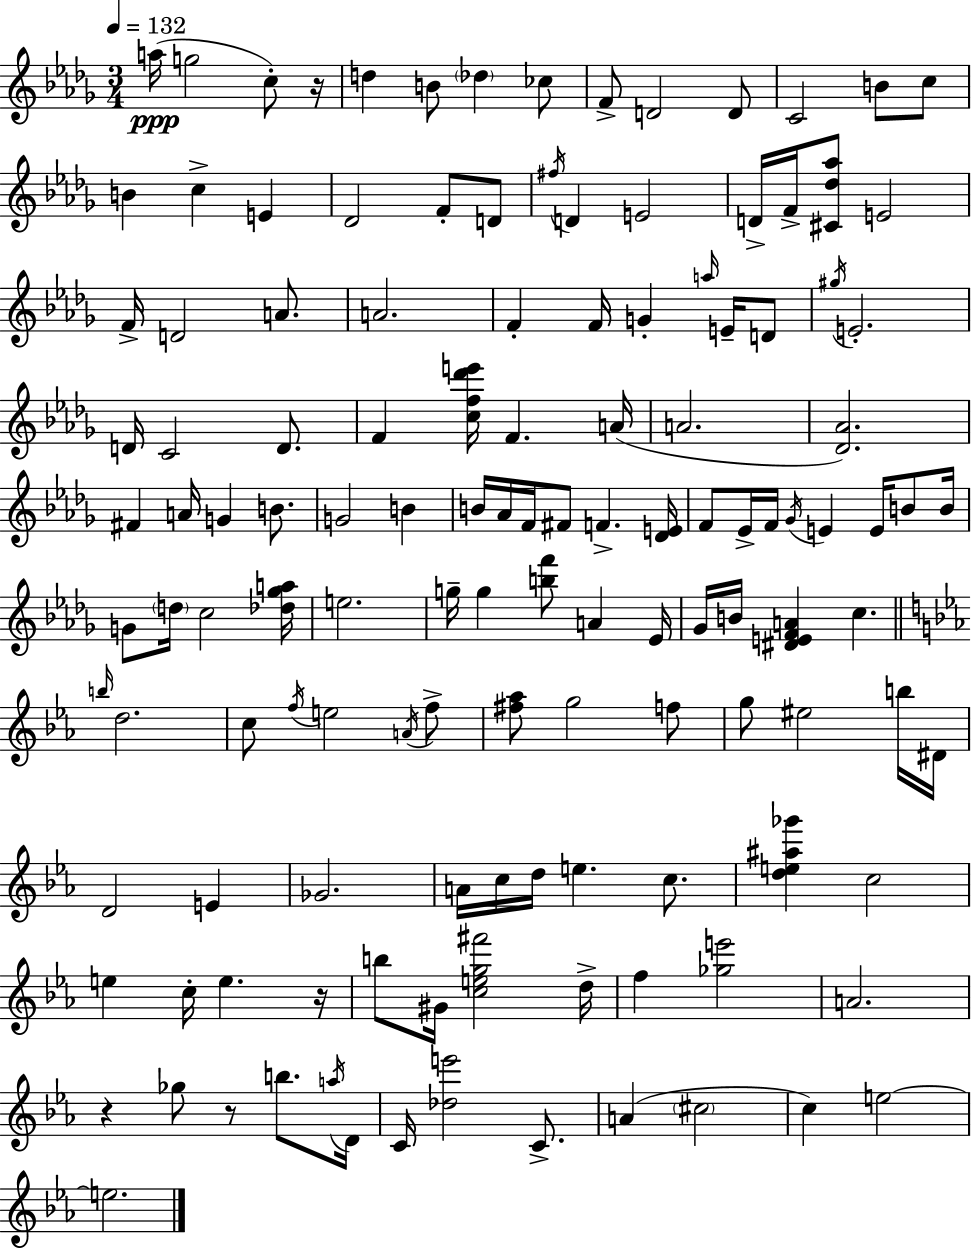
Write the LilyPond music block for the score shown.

{
  \clef treble
  \numericTimeSignature
  \time 3/4
  \key bes \minor
  \tempo 4 = 132
  a''16(\ppp g''2 c''8-.) r16 | d''4 b'8 \parenthesize des''4 ces''8 | f'8-> d'2 d'8 | c'2 b'8 c''8 | \break b'4 c''4-> e'4 | des'2 f'8-. d'8 | \acciaccatura { fis''16 } d'4 e'2 | d'16-> f'16-> <cis' des'' aes''>8 e'2 | \break f'16-> d'2 a'8. | a'2. | f'4-. f'16 g'4-. \grace { a''16 } e'16-- d'8 | \acciaccatura { gis''16 } e'2.-. | \break d'16 c'2 d'8. | f'4 <c'' f'' des''' e'''>16 f'4. a'16( | a'2. | <des' aes'>2.) | \break fis'4 a'16 g'4 b'8. | g'2 b'4 | b'16 aes'16 f'16 fis'8 f'4.-> <des' e'>16 | f'8 ees'16-> f'16 \acciaccatura { ges'16 } e'4 e'16 b'8 b'16 | \break g'8 \parenthesize d''16 c''2 <des'' ges'' a''>16 | e''2. | g''16-- g''4 <b'' f'''>8 a'4 ees'16 | ges'16 b'16 <dis' e' f' a'>4 c''4. | \break \bar "||" \break \key ees \major \grace { b''16 } d''2. | c''8 \acciaccatura { f''16 } e''2 \acciaccatura { a'16 } f''8-> | <fis'' aes''>8 g''2 f''8 | g''8 eis''2 b''16 dis'16 | \break d'2 e'4 | ges'2. | a'16 c''16 d''16 e''4. c''8. | <d'' e'' ais'' ges'''>4 c''2 | \break e''4 c''16-. e''4. r16 | b''8 gis'16 <c'' e'' g'' fis'''>2 d''16-> | f''4 <ges'' e'''>2 | a'2. | \break r4 ges''8 r8 b''8. \acciaccatura { a''16 } d'16 | c'16 <des'' e'''>2 c'8.-> | a'4( \parenthesize cis''2 | c''4) e''2~ | \break e''2. | \bar "|."
}